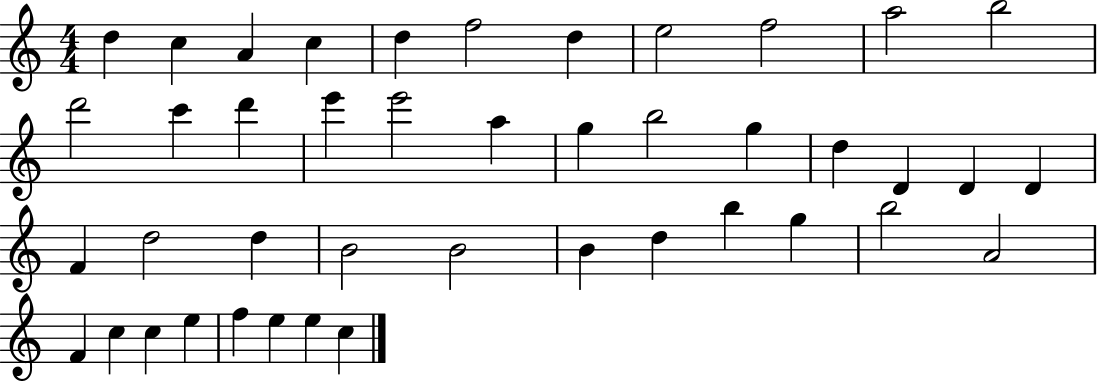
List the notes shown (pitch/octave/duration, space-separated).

D5/q C5/q A4/q C5/q D5/q F5/h D5/q E5/h F5/h A5/h B5/h D6/h C6/q D6/q E6/q E6/h A5/q G5/q B5/h G5/q D5/q D4/q D4/q D4/q F4/q D5/h D5/q B4/h B4/h B4/q D5/q B5/q G5/q B5/h A4/h F4/q C5/q C5/q E5/q F5/q E5/q E5/q C5/q